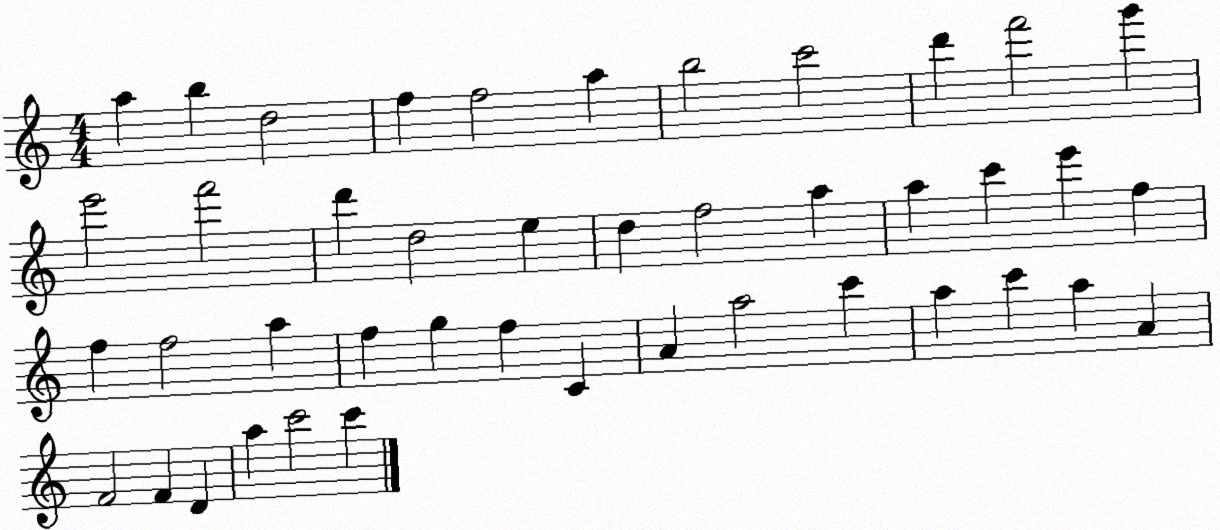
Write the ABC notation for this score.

X:1
T:
M:4/4
L:1/8
K:C
a2 b2 d4 | f2 f4 a2 | b4 c'4 | d'2 f'4 g'2 |
e'4 f'4 | d'2 d4 e2 | d2 f4 a2 | a2 c'2 e'2 f2 |
f2 f4 a2 | f2 g2 f2 C2 | A2 a4 c'2 | a2 c'2 a2 A2 |
F4 F2 D2 | a2 c'4 c'2 |]